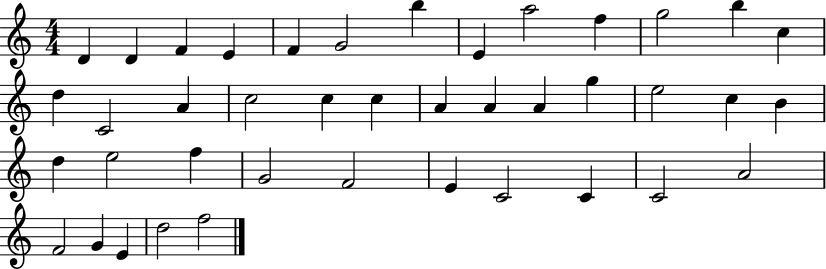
D4/q D4/q F4/q E4/q F4/q G4/h B5/q E4/q A5/h F5/q G5/h B5/q C5/q D5/q C4/h A4/q C5/h C5/q C5/q A4/q A4/q A4/q G5/q E5/h C5/q B4/q D5/q E5/h F5/q G4/h F4/h E4/q C4/h C4/q C4/h A4/h F4/h G4/q E4/q D5/h F5/h